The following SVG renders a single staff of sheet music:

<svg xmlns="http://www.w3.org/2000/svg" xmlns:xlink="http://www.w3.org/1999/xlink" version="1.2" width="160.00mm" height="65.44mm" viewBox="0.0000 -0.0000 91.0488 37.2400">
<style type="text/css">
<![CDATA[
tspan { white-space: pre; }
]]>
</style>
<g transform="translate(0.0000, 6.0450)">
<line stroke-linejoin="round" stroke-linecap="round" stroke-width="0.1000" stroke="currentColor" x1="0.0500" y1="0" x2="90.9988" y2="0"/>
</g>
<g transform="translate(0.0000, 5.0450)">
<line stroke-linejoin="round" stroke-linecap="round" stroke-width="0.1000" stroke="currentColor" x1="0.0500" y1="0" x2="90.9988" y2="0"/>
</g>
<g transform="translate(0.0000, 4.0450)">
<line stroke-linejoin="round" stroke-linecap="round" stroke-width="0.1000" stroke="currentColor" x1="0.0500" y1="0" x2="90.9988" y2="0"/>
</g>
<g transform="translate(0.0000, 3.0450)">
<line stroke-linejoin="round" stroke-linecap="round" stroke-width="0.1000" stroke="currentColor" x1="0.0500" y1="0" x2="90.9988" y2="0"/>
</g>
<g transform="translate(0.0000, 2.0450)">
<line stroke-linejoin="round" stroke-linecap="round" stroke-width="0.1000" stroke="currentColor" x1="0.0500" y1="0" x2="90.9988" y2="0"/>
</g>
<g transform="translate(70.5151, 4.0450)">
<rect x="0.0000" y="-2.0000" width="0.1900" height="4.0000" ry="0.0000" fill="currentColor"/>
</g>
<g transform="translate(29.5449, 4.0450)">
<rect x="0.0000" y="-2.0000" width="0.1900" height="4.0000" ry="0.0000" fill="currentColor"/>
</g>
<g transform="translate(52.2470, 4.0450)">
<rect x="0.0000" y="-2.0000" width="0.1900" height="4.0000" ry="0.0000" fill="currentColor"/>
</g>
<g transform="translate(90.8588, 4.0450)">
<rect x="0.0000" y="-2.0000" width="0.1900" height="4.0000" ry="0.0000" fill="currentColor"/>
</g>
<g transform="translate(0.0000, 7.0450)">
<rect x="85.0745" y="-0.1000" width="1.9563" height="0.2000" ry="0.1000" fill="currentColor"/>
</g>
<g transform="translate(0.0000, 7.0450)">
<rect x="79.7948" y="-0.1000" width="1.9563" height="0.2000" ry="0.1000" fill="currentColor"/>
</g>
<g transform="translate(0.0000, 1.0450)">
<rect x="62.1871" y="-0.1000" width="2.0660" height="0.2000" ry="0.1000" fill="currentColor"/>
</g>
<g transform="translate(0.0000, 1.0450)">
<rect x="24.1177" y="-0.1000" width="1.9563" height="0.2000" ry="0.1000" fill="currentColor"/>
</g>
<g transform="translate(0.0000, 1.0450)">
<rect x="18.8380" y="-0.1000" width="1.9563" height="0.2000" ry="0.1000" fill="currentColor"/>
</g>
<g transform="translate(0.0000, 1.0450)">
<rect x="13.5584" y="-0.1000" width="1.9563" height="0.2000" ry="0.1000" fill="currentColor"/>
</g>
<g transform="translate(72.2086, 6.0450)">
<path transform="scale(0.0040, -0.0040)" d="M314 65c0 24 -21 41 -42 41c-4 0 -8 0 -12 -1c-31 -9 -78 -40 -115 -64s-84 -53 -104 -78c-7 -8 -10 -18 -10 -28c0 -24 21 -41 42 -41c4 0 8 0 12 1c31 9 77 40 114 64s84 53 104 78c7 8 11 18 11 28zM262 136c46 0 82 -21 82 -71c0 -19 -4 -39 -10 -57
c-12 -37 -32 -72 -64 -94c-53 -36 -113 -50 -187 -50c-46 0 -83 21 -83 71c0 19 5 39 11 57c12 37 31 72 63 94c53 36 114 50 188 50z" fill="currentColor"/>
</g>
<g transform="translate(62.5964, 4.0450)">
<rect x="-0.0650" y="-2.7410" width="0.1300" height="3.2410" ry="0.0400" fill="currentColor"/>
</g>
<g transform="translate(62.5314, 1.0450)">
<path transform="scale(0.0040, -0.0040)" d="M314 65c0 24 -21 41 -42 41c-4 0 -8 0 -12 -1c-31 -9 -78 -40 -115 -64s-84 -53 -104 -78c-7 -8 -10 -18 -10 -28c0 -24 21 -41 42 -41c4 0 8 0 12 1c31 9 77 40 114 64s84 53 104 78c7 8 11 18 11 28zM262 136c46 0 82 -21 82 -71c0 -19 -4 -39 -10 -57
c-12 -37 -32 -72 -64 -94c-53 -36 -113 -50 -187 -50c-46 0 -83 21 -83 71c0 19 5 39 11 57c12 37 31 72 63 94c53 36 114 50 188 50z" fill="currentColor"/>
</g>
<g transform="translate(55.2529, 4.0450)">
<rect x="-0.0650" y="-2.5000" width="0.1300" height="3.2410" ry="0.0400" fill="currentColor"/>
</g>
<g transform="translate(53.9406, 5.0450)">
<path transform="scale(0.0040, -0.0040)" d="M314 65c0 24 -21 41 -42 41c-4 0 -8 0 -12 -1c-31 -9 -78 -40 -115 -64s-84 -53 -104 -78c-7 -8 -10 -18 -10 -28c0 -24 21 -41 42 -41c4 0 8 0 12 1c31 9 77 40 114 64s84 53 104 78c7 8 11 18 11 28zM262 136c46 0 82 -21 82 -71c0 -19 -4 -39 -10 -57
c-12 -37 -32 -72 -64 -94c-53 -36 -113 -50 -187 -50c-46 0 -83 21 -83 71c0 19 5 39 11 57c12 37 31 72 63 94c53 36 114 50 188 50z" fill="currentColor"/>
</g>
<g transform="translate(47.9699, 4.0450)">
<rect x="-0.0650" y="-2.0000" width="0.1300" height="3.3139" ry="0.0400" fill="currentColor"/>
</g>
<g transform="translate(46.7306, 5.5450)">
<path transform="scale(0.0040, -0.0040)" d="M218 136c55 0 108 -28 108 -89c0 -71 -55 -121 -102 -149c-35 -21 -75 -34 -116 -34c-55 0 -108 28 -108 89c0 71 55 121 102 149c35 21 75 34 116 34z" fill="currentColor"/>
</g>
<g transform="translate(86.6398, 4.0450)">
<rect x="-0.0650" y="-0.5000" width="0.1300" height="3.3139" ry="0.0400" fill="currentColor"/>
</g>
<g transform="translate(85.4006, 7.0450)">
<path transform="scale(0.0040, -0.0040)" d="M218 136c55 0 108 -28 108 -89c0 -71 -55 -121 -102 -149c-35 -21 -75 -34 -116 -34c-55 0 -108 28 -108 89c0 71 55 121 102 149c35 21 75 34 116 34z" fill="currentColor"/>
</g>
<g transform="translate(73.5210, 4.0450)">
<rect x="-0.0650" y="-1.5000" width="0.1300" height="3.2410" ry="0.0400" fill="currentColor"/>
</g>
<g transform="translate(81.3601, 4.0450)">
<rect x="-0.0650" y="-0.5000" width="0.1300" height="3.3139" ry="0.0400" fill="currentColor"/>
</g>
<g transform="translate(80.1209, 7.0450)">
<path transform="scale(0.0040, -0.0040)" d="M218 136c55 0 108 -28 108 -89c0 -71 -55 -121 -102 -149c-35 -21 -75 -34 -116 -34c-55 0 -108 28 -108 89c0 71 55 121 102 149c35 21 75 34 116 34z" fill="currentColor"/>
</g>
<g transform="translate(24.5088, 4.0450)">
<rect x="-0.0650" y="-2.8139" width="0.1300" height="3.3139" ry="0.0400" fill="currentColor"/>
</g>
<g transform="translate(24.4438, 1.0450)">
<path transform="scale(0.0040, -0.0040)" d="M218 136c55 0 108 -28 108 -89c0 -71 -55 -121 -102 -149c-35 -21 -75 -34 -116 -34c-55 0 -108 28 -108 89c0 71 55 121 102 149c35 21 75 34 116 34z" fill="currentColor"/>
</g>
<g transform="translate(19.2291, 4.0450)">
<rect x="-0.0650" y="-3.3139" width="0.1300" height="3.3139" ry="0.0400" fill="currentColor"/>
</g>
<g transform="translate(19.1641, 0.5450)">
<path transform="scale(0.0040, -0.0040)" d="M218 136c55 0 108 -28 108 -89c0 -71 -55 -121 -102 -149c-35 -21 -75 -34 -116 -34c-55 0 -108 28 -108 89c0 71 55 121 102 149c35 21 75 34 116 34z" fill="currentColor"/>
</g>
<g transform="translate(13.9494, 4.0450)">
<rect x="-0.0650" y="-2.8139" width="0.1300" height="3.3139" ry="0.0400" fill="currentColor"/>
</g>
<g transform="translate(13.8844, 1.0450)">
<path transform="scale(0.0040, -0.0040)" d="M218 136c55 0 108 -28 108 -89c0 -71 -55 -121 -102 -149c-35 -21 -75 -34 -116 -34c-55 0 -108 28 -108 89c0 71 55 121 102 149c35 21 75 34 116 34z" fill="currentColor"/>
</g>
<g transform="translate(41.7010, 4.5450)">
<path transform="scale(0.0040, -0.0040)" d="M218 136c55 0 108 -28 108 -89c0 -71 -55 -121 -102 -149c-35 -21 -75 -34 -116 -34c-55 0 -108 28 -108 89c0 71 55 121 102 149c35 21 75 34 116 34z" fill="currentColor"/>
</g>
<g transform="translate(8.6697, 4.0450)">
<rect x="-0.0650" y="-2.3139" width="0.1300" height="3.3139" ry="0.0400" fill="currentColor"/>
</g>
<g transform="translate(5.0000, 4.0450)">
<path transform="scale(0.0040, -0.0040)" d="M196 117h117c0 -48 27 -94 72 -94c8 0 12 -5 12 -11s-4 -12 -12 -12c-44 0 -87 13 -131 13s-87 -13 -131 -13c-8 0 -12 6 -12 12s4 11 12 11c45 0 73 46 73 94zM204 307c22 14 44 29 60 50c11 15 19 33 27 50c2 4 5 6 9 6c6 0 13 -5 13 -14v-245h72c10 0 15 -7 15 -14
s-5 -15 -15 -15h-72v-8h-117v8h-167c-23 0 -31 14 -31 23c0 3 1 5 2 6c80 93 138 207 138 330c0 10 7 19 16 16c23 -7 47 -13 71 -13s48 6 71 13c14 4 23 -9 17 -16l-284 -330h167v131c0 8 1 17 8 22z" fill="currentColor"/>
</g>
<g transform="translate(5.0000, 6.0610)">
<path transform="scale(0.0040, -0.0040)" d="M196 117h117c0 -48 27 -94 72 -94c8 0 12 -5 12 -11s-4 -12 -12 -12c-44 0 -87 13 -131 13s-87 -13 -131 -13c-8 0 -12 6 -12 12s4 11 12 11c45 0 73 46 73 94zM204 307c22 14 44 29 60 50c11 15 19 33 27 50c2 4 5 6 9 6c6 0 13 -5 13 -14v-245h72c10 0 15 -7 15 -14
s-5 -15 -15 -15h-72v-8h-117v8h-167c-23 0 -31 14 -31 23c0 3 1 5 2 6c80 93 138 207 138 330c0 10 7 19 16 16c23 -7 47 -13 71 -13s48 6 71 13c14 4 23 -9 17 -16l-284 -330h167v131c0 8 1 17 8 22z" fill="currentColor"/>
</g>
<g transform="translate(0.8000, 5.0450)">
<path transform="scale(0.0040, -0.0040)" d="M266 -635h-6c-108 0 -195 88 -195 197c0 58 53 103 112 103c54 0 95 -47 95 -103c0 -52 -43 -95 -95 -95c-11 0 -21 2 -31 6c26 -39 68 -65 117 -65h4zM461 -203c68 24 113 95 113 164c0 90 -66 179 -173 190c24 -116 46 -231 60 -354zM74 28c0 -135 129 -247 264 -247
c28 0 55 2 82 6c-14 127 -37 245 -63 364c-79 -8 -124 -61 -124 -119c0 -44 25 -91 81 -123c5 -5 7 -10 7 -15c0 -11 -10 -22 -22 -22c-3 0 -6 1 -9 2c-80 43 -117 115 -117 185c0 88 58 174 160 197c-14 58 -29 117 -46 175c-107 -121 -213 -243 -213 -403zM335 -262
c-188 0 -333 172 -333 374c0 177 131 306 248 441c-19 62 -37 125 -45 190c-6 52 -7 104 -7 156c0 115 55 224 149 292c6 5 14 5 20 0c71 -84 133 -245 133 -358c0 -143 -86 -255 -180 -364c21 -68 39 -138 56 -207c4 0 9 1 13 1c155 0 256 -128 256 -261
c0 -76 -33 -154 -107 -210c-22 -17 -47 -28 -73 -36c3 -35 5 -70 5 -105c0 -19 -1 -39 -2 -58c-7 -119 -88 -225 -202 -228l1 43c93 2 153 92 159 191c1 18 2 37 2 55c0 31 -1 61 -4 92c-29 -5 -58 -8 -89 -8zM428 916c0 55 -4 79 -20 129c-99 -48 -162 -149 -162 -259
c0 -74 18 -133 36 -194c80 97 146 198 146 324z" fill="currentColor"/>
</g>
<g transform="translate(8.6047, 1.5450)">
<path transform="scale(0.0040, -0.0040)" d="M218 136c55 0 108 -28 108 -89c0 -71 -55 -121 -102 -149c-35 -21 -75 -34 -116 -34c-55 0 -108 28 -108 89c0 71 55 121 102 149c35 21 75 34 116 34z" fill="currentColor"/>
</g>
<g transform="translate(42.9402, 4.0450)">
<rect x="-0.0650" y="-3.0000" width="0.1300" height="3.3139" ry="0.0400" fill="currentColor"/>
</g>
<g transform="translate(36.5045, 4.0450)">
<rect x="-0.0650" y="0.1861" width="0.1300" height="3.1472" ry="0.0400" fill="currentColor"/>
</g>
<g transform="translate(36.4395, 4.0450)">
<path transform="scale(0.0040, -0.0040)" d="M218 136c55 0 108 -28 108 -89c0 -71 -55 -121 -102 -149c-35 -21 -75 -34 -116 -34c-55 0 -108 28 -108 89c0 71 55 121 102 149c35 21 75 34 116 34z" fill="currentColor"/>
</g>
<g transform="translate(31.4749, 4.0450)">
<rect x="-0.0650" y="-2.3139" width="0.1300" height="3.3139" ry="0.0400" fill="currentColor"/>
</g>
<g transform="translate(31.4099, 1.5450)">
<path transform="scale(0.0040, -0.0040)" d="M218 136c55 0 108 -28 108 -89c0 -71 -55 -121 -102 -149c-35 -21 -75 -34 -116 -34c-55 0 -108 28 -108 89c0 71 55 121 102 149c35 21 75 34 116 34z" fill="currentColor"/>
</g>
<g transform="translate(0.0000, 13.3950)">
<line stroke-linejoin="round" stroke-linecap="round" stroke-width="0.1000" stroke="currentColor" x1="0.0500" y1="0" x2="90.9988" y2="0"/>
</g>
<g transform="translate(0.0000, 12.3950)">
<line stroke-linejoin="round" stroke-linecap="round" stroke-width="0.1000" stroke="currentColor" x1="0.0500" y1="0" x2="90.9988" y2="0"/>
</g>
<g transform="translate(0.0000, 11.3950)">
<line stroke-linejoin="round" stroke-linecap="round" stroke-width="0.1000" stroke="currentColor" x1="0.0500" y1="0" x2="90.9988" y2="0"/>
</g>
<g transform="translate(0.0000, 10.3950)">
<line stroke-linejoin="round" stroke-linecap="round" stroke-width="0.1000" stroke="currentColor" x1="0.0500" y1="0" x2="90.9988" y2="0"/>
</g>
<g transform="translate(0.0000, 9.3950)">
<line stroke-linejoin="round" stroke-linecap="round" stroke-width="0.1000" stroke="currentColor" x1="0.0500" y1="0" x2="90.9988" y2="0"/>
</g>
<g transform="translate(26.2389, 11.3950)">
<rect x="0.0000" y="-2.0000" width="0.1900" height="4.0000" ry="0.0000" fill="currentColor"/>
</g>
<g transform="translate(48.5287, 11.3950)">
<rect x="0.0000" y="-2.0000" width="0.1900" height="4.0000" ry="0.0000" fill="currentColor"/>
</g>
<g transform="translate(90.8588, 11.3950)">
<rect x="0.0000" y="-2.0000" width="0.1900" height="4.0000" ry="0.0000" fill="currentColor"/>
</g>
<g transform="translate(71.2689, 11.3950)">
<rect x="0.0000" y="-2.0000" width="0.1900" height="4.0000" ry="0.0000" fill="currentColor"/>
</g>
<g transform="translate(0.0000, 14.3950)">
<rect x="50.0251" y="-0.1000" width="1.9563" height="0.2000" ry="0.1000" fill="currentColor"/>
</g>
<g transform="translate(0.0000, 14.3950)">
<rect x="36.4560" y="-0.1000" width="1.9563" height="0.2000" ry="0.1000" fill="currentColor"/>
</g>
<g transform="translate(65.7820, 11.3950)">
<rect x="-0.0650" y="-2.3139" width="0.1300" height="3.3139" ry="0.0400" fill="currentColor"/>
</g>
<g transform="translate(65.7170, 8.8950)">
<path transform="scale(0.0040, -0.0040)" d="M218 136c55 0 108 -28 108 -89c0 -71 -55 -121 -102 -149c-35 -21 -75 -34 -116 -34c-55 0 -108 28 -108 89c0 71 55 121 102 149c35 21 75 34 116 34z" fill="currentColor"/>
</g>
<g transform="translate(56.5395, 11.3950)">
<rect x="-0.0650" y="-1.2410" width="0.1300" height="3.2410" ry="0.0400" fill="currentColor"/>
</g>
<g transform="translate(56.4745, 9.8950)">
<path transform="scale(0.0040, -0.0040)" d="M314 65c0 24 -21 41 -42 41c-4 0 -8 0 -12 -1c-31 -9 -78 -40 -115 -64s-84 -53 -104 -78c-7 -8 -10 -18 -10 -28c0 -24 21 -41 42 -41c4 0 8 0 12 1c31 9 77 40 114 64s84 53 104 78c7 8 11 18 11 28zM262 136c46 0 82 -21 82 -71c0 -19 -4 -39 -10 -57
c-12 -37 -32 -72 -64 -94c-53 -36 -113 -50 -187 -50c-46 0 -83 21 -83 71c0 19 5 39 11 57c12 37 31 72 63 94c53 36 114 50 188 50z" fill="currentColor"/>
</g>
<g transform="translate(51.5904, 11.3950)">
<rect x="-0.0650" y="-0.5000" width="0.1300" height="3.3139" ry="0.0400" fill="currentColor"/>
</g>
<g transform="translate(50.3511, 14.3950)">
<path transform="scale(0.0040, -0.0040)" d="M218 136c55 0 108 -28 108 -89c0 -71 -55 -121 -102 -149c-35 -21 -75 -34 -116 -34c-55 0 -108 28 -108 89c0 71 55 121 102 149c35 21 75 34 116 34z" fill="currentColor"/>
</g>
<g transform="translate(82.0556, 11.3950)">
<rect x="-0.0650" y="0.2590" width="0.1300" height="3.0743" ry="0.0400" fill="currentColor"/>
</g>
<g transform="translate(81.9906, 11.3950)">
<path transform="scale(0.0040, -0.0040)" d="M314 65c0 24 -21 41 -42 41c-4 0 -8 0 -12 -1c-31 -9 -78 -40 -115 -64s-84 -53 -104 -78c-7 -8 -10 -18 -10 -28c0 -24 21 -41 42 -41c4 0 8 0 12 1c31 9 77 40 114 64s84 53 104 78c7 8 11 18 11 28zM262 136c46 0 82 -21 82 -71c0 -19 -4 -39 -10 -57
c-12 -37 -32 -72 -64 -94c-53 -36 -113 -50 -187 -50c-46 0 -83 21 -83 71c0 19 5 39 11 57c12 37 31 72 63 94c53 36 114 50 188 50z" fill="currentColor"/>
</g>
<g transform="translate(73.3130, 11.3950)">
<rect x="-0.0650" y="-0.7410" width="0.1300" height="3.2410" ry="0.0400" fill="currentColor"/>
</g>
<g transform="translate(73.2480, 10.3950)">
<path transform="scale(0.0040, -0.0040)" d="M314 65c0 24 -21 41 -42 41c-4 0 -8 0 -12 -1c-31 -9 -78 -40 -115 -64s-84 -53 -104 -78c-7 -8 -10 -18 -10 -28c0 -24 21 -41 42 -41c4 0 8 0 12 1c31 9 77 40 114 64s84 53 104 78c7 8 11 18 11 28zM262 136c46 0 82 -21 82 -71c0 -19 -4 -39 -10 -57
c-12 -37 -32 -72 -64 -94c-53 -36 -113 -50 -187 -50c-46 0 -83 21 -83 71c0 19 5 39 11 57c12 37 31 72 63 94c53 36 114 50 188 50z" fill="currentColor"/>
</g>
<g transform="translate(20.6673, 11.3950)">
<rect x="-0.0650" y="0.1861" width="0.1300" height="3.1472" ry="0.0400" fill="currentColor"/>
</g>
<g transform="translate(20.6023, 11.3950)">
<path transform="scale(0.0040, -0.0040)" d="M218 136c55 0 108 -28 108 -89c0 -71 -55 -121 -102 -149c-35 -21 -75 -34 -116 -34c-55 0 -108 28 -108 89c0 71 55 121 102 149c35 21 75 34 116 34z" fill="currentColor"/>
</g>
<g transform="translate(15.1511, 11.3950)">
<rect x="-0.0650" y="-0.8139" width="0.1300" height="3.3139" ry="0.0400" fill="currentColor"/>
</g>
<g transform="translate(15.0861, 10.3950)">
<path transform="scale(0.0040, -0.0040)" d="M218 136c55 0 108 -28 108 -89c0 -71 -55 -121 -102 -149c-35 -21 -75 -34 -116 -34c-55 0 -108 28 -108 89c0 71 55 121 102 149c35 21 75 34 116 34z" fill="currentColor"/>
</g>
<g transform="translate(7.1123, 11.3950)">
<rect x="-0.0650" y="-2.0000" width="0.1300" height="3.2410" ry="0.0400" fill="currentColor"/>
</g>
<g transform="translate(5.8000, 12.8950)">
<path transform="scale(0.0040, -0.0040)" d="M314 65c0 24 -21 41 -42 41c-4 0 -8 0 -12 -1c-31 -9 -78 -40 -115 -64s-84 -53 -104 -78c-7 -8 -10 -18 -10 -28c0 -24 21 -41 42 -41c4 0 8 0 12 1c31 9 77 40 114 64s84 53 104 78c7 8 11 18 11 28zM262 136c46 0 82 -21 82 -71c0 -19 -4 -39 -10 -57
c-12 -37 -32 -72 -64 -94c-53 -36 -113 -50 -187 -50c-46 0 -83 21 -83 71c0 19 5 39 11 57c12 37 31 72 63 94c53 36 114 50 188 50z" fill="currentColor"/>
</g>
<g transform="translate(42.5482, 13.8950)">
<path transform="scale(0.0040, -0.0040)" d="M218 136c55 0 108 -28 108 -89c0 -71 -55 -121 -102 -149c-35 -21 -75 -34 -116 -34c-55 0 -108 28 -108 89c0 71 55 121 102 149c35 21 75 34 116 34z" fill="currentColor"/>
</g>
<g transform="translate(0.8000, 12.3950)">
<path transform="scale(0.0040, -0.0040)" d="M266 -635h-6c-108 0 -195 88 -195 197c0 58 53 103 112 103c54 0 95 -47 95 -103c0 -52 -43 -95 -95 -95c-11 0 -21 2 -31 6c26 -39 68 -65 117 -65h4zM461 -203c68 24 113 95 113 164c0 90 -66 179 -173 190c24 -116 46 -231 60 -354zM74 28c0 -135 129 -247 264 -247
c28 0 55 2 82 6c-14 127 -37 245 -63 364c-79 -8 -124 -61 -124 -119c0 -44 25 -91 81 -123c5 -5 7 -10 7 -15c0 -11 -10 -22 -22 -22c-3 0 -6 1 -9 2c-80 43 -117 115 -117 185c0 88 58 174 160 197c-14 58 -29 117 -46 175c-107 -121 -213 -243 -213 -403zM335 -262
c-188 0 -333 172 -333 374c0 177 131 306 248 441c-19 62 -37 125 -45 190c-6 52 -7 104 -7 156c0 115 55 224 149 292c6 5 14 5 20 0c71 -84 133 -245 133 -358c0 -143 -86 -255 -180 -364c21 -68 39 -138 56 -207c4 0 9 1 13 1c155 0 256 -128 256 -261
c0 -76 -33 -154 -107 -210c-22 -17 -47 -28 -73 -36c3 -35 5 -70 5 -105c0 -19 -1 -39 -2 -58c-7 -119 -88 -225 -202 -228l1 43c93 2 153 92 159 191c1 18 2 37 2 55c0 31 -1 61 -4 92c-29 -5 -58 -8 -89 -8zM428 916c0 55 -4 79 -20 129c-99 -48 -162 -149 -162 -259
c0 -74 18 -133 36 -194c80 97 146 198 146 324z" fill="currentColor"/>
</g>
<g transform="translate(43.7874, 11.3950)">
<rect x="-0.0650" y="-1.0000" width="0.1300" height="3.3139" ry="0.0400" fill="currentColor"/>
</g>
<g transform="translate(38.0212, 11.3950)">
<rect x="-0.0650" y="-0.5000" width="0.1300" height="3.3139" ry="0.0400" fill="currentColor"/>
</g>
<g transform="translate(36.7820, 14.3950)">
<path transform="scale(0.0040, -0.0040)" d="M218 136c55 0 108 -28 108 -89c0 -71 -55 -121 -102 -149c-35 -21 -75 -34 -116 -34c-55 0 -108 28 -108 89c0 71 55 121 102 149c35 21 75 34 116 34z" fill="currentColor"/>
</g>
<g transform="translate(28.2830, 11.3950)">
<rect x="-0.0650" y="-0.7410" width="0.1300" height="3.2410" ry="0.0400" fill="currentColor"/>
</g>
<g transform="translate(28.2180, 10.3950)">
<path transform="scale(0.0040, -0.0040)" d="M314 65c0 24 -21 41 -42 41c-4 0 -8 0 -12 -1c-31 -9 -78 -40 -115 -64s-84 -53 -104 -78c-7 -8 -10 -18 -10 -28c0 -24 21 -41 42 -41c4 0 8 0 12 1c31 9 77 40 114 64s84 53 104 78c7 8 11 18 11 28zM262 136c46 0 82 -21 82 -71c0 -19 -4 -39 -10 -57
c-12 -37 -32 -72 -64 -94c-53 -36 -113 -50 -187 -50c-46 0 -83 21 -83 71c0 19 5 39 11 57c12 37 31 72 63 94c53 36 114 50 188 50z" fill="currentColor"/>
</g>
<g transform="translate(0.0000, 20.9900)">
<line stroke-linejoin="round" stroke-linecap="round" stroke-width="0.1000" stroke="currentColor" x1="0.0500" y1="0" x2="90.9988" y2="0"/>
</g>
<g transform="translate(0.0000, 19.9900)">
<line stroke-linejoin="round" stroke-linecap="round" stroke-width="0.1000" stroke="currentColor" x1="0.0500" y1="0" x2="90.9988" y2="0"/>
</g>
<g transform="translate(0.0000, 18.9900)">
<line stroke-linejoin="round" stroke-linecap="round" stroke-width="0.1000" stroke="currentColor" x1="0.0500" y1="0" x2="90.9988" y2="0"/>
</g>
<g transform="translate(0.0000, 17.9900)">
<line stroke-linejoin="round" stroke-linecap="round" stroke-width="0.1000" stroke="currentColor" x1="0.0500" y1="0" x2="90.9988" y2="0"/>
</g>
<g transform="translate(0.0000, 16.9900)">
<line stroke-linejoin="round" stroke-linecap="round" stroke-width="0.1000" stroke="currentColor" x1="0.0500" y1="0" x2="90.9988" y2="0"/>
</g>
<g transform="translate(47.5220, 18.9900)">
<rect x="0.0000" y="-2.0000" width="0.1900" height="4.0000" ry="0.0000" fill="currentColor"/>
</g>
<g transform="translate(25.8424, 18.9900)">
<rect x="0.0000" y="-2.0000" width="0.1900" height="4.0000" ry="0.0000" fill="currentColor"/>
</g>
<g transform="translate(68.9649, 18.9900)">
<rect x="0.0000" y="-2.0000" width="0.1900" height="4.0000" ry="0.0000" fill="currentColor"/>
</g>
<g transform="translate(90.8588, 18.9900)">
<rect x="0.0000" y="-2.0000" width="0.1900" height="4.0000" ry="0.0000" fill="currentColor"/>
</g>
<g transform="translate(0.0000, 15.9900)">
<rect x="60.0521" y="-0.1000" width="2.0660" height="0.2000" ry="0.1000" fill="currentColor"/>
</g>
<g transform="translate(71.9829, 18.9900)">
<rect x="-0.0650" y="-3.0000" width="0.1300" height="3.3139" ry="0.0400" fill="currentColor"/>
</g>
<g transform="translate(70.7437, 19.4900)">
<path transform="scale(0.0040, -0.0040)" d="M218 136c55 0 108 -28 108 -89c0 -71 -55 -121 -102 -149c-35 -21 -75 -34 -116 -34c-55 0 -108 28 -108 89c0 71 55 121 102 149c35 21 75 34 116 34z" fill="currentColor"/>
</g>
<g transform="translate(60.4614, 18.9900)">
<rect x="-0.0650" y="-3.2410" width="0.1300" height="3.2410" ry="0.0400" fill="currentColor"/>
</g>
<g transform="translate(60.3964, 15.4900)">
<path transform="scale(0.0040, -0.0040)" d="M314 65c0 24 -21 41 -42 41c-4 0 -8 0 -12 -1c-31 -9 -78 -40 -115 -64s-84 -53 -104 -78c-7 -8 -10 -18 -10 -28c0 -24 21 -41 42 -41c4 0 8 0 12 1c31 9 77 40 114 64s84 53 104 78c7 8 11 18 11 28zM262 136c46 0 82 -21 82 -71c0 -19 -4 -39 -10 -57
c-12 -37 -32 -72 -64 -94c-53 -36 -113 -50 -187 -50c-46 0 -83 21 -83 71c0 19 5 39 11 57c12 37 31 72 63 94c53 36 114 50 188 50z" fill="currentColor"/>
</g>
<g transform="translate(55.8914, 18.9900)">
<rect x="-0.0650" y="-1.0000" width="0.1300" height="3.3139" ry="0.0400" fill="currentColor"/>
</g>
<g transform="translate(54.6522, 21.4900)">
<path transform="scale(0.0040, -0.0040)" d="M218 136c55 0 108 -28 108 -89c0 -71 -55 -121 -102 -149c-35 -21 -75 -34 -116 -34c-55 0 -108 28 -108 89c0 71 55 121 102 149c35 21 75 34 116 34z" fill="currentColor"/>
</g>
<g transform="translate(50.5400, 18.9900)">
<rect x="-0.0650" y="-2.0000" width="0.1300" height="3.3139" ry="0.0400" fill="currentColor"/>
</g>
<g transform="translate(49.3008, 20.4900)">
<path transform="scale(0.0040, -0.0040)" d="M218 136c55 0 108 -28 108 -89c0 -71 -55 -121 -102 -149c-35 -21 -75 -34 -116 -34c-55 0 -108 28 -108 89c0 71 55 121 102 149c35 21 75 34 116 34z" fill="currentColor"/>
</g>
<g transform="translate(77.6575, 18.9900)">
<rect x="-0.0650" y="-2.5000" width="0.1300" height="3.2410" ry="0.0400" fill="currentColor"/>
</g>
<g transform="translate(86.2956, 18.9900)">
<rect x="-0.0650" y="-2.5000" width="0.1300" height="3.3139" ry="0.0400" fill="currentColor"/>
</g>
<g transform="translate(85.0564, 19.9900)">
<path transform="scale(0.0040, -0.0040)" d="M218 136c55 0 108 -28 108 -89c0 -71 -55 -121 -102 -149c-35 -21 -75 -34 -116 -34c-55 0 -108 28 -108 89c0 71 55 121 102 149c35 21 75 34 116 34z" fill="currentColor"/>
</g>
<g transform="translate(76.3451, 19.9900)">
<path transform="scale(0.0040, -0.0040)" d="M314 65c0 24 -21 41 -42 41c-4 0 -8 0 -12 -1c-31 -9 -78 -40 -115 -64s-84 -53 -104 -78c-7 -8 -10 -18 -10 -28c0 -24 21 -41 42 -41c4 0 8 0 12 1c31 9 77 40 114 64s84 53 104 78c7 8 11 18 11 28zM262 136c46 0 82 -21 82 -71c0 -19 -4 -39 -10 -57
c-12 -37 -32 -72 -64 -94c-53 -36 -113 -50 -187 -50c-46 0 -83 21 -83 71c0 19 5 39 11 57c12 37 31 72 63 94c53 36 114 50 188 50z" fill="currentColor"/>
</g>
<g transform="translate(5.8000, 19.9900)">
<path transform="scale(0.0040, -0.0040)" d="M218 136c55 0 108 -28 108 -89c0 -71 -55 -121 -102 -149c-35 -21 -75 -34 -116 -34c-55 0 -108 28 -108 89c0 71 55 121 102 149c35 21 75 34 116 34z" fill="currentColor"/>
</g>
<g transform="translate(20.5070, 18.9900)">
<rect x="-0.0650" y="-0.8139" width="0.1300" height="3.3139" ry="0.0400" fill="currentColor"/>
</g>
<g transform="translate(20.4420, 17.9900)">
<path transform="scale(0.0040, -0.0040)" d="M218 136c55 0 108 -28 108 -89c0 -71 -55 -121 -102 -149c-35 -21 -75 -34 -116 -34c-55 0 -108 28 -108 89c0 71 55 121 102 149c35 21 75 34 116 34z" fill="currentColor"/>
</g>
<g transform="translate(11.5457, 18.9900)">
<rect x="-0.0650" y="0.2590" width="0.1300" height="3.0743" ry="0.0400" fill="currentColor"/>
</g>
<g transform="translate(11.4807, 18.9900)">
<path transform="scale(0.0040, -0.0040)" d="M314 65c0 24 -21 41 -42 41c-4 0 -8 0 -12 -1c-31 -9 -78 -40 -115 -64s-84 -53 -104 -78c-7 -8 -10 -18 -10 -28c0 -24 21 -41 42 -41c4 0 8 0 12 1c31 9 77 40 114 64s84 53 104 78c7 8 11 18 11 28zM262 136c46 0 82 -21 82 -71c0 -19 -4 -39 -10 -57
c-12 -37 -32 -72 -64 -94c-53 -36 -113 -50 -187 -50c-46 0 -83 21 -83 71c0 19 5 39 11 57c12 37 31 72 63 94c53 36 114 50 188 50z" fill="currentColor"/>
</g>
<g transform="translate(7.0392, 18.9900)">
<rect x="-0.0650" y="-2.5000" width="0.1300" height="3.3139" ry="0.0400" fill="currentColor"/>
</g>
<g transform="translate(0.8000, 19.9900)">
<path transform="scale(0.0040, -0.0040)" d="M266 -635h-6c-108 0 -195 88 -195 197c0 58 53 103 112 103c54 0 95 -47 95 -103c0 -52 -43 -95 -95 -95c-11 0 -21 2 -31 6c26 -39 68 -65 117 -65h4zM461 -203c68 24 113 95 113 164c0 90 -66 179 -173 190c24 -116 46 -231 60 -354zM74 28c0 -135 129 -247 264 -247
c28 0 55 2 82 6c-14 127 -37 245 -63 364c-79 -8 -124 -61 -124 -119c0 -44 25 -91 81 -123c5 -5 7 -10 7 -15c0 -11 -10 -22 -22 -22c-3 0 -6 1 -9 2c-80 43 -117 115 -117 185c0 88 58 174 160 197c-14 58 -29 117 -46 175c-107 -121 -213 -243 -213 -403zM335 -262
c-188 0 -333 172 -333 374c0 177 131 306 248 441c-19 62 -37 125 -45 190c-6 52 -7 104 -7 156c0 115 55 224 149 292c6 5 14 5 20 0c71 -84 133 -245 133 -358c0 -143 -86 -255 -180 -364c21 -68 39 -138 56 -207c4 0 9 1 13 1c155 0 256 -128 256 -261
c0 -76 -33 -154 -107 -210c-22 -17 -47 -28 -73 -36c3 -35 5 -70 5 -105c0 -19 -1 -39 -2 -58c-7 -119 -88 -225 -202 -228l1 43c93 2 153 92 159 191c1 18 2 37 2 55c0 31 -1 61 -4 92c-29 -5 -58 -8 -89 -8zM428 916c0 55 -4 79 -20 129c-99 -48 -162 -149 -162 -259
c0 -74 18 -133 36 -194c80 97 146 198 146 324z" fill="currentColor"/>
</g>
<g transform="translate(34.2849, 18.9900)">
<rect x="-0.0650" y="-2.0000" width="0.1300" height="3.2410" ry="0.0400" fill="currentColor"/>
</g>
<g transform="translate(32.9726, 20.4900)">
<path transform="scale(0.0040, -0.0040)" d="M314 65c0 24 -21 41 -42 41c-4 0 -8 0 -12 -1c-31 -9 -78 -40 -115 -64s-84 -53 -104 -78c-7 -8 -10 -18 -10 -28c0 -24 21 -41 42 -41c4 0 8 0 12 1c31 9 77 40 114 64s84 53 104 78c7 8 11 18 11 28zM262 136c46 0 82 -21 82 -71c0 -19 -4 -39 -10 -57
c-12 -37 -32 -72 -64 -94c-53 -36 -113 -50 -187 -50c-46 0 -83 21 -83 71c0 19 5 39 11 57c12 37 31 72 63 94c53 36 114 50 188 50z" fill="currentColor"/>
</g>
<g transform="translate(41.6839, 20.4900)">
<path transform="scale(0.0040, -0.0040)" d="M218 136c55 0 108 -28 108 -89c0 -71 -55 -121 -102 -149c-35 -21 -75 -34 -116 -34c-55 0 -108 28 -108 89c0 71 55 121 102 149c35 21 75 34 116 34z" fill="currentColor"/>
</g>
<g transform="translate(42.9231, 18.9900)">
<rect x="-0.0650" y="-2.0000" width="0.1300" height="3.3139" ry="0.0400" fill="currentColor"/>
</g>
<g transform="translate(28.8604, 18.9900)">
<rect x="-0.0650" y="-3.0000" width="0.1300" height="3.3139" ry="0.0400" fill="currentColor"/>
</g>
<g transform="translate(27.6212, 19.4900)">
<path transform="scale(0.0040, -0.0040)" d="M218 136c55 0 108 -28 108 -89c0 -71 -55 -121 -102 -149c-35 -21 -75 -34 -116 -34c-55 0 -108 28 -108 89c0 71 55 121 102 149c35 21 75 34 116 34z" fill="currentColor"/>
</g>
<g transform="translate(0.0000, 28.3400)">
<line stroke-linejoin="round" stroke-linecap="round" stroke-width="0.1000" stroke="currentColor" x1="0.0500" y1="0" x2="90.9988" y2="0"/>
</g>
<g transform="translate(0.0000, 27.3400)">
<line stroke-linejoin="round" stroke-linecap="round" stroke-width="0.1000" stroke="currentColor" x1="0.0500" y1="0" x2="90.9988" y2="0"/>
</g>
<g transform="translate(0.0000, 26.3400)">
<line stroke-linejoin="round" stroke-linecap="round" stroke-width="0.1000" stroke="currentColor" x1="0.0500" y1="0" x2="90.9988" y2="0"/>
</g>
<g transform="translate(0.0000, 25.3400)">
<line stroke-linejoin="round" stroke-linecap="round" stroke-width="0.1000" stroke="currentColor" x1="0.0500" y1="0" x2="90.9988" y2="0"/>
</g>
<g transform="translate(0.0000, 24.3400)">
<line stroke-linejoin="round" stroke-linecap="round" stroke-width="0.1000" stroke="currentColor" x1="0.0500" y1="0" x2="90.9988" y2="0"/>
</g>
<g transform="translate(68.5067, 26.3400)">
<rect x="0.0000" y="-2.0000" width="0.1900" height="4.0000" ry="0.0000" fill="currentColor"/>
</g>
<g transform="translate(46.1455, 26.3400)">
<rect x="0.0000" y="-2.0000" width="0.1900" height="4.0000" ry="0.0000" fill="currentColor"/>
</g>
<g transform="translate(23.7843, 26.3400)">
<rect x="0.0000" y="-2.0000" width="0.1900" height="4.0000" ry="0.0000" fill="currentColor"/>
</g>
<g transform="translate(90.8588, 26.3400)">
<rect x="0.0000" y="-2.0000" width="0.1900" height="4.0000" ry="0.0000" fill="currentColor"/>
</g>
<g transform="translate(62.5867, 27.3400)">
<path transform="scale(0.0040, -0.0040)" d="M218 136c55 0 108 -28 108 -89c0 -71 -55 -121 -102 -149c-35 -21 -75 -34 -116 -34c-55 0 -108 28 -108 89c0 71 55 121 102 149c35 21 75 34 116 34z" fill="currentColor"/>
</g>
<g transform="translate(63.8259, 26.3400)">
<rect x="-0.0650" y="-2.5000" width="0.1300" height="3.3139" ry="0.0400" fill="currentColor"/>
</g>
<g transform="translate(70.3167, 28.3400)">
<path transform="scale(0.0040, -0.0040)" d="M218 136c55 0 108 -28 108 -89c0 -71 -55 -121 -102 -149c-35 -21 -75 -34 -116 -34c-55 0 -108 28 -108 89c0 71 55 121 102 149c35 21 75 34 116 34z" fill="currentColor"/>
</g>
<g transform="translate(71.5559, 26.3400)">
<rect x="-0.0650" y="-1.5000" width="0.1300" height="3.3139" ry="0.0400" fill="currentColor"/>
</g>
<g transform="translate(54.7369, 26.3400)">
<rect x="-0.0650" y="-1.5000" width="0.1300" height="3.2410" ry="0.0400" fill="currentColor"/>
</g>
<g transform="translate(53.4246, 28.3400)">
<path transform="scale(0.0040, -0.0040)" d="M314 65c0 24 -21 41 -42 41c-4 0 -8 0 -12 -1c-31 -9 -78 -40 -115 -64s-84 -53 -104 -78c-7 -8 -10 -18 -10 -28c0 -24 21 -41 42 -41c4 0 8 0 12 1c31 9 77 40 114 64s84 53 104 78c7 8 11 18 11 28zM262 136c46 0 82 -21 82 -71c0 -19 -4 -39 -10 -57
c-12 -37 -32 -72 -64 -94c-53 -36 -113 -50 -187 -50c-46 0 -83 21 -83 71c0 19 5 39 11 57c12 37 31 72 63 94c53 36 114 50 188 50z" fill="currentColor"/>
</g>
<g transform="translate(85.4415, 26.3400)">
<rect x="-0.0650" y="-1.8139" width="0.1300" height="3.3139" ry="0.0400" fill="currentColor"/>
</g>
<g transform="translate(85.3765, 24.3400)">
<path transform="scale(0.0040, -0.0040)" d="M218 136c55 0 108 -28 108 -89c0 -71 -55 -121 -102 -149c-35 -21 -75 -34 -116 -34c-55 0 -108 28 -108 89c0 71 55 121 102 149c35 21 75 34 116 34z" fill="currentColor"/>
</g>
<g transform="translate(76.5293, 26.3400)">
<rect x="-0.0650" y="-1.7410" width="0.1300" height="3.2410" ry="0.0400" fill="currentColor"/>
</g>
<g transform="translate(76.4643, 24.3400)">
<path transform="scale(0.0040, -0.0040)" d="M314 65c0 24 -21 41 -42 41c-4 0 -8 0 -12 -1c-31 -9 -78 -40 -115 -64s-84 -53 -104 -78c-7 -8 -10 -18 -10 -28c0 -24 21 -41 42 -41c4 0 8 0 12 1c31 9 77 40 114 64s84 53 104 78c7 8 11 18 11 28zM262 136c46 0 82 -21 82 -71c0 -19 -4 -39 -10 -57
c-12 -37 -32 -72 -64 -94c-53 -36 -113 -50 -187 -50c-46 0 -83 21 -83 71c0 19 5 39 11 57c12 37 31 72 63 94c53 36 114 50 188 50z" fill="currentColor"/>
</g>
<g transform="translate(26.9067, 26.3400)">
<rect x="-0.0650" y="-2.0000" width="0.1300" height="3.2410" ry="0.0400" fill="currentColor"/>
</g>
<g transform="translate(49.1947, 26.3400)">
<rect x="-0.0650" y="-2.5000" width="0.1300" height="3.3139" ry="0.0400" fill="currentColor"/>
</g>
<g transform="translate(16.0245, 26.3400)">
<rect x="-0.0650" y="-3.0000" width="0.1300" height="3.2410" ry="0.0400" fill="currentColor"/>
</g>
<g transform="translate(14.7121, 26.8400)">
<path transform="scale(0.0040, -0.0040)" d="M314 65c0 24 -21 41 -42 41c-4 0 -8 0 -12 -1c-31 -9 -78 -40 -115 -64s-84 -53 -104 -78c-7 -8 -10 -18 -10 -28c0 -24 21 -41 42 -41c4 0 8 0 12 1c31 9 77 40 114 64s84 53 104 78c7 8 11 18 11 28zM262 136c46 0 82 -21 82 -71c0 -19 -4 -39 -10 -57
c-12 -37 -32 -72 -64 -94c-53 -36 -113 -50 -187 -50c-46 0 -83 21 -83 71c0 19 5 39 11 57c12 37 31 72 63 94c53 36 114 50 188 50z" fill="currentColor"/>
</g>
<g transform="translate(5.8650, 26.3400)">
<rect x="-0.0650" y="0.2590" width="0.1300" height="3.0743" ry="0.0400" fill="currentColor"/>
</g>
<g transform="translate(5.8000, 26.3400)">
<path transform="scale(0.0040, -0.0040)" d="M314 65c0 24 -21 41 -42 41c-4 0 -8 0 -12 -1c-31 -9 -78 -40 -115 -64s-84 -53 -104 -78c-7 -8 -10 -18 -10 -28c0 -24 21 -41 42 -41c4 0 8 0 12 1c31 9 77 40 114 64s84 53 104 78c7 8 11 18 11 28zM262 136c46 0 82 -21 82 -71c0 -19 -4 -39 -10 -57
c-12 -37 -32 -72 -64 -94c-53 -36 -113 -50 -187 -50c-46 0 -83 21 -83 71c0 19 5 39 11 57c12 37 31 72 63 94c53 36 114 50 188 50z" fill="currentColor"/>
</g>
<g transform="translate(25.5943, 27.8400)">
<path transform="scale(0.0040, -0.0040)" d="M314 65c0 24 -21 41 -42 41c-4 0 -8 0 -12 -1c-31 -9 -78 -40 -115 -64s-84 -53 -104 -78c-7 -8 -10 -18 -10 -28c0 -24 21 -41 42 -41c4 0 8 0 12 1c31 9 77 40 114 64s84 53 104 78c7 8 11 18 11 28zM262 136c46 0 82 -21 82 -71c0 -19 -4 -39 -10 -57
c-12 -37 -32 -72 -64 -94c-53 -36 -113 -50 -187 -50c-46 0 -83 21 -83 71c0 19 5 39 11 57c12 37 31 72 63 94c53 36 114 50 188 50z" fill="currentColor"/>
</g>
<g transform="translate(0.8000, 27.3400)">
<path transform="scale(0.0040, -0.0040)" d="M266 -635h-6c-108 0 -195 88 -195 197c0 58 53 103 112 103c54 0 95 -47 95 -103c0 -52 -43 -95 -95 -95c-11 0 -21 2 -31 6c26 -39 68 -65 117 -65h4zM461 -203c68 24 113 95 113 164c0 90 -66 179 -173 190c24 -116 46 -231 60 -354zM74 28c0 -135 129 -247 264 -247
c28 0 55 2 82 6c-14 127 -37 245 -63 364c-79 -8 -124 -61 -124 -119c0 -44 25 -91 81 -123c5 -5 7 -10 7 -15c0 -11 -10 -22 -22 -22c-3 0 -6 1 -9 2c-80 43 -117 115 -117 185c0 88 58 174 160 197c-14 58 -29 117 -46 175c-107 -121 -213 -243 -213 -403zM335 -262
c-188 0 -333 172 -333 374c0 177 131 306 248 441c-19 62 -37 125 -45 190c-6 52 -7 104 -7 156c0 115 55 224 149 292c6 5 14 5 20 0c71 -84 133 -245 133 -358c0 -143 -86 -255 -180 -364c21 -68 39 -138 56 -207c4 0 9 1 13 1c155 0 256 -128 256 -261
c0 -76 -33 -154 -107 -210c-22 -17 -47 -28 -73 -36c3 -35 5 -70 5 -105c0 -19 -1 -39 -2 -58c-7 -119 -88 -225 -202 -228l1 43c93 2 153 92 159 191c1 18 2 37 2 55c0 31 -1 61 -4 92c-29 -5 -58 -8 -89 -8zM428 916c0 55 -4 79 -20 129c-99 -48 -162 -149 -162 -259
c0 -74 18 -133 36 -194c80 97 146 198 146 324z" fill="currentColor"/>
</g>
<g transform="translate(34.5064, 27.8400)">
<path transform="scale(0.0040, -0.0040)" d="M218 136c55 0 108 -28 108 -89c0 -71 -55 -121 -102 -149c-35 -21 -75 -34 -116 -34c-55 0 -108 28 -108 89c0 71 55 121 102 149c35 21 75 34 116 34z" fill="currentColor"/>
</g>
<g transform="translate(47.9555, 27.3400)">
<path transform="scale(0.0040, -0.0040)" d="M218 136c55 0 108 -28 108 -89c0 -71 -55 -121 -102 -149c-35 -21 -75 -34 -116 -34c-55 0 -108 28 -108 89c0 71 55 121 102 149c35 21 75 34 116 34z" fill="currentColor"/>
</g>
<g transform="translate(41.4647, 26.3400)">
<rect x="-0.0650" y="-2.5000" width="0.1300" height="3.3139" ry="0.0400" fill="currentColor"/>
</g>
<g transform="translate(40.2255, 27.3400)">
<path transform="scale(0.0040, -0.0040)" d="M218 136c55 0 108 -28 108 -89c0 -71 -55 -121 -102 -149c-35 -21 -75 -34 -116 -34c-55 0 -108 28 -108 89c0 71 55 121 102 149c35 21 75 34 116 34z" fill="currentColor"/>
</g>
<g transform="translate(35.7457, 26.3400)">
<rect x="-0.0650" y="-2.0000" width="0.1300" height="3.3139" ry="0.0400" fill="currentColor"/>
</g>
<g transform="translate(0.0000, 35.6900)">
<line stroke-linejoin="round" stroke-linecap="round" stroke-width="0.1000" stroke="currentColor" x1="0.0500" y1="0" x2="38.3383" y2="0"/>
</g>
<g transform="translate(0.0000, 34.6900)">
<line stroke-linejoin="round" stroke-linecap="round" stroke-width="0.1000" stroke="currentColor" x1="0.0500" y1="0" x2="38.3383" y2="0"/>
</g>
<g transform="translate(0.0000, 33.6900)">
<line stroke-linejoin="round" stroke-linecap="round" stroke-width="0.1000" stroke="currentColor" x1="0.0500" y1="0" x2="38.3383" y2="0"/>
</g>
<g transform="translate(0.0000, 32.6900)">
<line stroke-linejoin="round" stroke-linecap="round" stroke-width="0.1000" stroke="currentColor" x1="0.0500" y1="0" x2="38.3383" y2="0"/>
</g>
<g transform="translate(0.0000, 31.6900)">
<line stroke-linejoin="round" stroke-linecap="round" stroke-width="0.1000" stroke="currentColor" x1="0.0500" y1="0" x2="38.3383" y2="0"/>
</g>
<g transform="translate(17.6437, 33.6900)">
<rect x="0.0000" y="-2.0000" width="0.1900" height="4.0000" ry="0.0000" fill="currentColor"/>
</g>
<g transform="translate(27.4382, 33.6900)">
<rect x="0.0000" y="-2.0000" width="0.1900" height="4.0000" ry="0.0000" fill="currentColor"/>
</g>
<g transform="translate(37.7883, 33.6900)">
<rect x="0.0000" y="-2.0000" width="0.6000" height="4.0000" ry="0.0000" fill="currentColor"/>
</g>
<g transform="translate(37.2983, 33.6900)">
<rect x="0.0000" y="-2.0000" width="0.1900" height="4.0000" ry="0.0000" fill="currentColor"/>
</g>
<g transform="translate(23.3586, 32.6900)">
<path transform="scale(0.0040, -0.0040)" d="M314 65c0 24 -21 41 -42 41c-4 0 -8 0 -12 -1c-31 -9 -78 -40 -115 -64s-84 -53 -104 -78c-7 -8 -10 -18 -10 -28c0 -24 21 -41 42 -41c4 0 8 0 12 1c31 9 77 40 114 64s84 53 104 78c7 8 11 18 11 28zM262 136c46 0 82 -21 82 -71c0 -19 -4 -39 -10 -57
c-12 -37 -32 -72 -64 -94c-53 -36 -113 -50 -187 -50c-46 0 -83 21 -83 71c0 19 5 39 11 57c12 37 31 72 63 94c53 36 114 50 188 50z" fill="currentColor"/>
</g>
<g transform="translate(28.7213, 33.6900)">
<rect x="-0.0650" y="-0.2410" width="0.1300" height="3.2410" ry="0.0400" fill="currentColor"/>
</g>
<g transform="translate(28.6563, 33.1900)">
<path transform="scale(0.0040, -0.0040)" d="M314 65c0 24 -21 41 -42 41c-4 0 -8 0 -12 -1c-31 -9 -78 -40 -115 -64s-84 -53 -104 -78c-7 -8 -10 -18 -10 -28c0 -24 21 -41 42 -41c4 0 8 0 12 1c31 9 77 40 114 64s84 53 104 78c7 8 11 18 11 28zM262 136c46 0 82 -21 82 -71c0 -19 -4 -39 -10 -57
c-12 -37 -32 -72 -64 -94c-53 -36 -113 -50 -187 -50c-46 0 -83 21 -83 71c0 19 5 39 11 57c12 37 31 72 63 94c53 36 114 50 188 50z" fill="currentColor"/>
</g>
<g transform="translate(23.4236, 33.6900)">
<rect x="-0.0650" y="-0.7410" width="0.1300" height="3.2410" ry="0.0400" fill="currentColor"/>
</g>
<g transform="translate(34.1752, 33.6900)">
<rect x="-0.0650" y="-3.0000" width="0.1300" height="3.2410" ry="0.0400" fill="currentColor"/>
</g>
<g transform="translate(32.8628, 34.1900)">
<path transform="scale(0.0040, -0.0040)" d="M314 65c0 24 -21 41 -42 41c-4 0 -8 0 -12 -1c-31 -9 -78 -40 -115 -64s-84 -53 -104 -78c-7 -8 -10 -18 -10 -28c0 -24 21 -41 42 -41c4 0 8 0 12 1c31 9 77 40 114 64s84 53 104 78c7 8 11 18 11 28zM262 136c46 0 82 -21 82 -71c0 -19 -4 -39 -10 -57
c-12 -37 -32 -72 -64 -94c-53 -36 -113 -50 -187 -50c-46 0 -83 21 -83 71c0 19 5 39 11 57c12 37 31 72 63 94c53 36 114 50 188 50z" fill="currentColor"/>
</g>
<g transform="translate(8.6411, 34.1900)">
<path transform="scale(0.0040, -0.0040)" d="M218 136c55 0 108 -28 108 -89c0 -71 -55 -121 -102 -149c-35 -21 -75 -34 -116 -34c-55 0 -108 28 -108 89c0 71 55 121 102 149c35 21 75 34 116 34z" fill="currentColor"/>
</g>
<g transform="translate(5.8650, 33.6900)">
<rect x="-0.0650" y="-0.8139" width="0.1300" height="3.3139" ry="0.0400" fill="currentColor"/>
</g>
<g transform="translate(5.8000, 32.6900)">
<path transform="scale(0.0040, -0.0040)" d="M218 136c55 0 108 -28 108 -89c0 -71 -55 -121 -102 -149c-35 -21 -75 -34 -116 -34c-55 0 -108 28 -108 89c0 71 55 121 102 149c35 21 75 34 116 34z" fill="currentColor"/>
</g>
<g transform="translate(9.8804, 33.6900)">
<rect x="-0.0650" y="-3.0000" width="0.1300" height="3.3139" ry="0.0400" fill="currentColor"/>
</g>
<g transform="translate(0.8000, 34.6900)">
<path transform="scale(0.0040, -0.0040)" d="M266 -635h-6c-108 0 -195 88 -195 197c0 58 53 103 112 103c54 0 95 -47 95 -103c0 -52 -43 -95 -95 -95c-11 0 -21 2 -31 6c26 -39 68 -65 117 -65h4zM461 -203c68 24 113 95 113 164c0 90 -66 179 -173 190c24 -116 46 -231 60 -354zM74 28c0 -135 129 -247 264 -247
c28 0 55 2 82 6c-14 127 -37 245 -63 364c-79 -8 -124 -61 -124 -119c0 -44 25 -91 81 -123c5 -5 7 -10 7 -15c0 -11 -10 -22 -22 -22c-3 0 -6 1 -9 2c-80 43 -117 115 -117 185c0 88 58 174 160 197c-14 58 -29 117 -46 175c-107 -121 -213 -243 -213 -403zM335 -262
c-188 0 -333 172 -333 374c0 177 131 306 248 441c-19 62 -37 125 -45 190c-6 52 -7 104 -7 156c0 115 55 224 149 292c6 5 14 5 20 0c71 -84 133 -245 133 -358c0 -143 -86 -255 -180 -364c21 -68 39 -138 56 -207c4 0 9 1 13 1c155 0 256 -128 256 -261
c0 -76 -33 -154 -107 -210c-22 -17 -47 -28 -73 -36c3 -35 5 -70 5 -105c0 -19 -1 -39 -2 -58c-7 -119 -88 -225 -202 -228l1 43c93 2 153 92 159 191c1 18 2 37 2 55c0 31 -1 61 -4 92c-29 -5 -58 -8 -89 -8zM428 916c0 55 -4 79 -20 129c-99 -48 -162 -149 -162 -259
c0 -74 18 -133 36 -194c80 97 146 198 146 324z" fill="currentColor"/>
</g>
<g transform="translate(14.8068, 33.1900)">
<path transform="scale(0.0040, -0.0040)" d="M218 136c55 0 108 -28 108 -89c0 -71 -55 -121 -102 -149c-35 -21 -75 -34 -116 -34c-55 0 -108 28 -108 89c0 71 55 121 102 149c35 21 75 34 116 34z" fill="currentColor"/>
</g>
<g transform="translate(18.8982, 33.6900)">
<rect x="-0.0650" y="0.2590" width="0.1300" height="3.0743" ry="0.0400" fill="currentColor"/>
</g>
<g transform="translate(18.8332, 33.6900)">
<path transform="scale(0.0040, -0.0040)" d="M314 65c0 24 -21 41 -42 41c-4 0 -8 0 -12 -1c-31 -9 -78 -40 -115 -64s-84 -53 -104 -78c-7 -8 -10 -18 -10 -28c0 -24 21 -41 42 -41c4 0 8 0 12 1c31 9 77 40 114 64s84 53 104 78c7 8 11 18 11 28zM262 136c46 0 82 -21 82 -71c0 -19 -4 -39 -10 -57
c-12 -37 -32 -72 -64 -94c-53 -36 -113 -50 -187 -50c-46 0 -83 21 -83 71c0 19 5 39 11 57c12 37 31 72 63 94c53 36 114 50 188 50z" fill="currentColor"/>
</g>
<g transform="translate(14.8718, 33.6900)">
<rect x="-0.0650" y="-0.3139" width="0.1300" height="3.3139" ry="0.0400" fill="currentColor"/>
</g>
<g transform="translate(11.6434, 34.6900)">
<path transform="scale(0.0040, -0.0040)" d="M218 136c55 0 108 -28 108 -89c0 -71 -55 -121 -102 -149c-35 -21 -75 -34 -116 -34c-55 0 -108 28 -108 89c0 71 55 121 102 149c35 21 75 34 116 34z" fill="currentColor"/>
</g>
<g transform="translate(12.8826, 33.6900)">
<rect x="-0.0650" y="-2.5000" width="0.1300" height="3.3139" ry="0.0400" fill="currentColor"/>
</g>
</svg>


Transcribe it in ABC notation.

X:1
T:
M:4/4
L:1/8
K:C
g2 a2 b2 a2 | g2 B2 A2 F2 | G4 a4 | E4 C2 C2 |
F4 d2 B2 | d4 C2 D2 | C2 e4 g2 | d4 B4 |
G2 B4 d2 | A2 F4 F2 | F2 D2 b4 | A2 G4 G2 |
B4 A4 | F4 F2 G2 | G2 E4 G2 | E2 f4 f2 |
d2 A2 G2 c2 | B4 d4 | c4 A4 |]